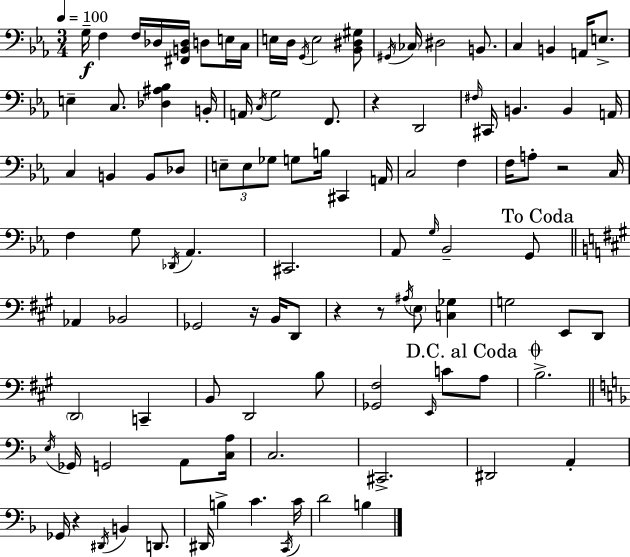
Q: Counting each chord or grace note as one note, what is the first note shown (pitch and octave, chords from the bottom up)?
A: G3